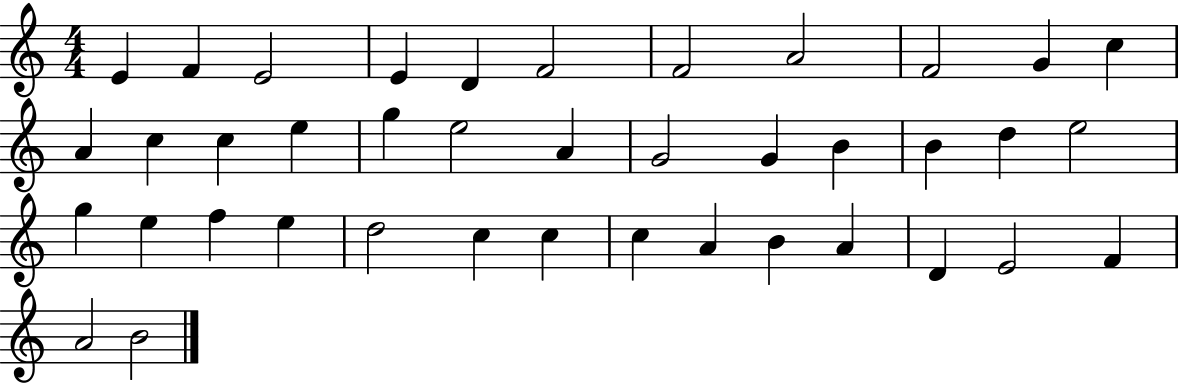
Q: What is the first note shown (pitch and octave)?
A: E4